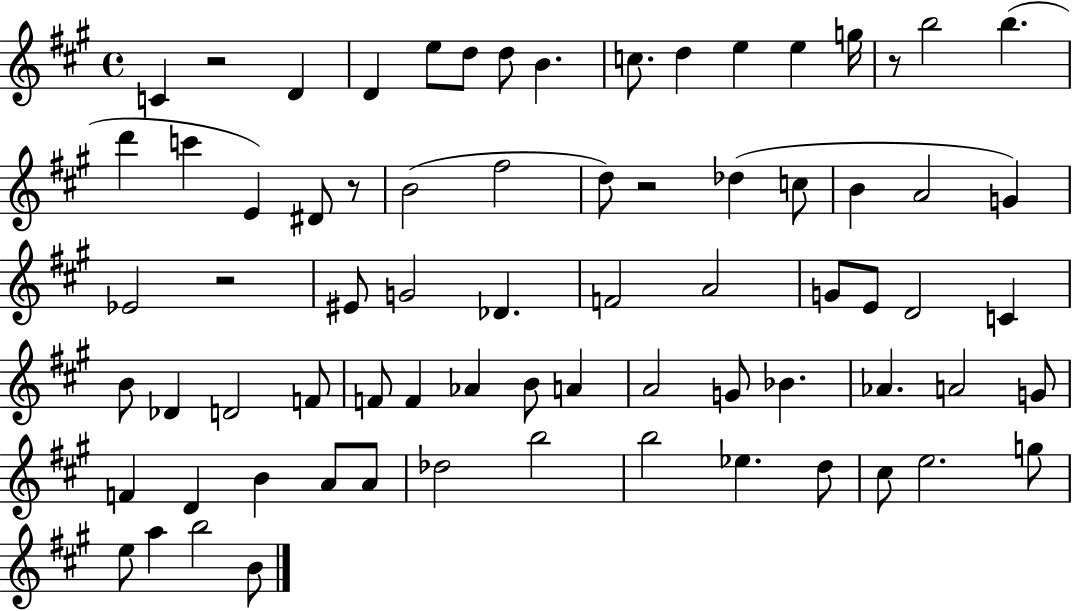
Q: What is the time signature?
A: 4/4